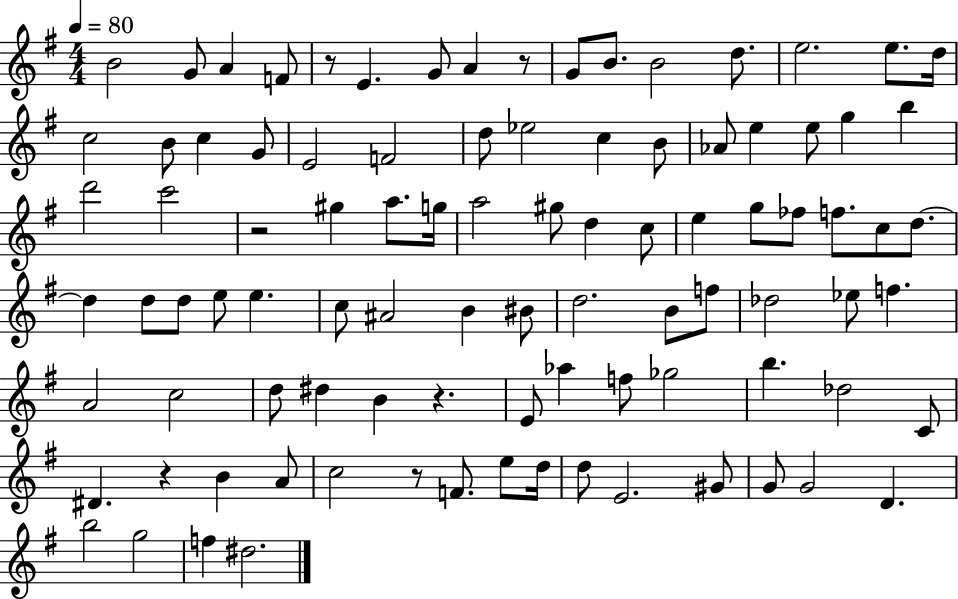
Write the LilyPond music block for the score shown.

{
  \clef treble
  \numericTimeSignature
  \time 4/4
  \key g \major
  \tempo 4 = 80
  b'2 g'8 a'4 f'8 | r8 e'4. g'8 a'4 r8 | g'8 b'8. b'2 d''8. | e''2. e''8. d''16 | \break c''2 b'8 c''4 g'8 | e'2 f'2 | d''8 ees''2 c''4 b'8 | aes'8 e''4 e''8 g''4 b''4 | \break d'''2 c'''2 | r2 gis''4 a''8. g''16 | a''2 gis''8 d''4 c''8 | e''4 g''8 fes''8 f''8. c''8 d''8.~ | \break d''4 d''8 d''8 e''8 e''4. | c''8 ais'2 b'4 bis'8 | d''2. b'8 f''8 | des''2 ees''8 f''4. | \break a'2 c''2 | d''8 dis''4 b'4 r4. | e'8 aes''4 f''8 ges''2 | b''4. des''2 c'8 | \break dis'4. r4 b'4 a'8 | c''2 r8 f'8. e''8 d''16 | d''8 e'2. gis'8 | g'8 g'2 d'4. | \break b''2 g''2 | f''4 dis''2. | \bar "|."
}